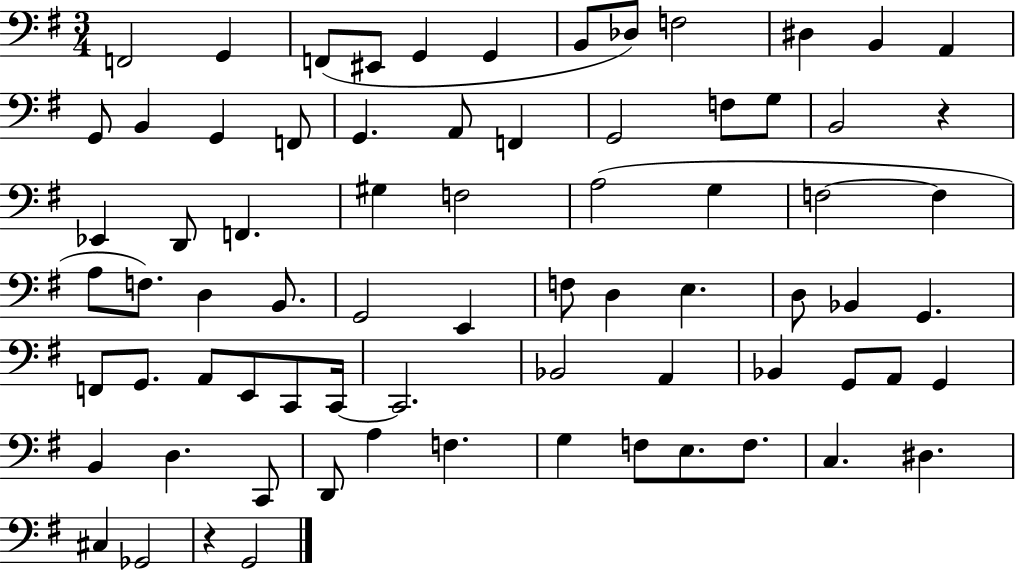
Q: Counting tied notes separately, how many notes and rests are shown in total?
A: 74